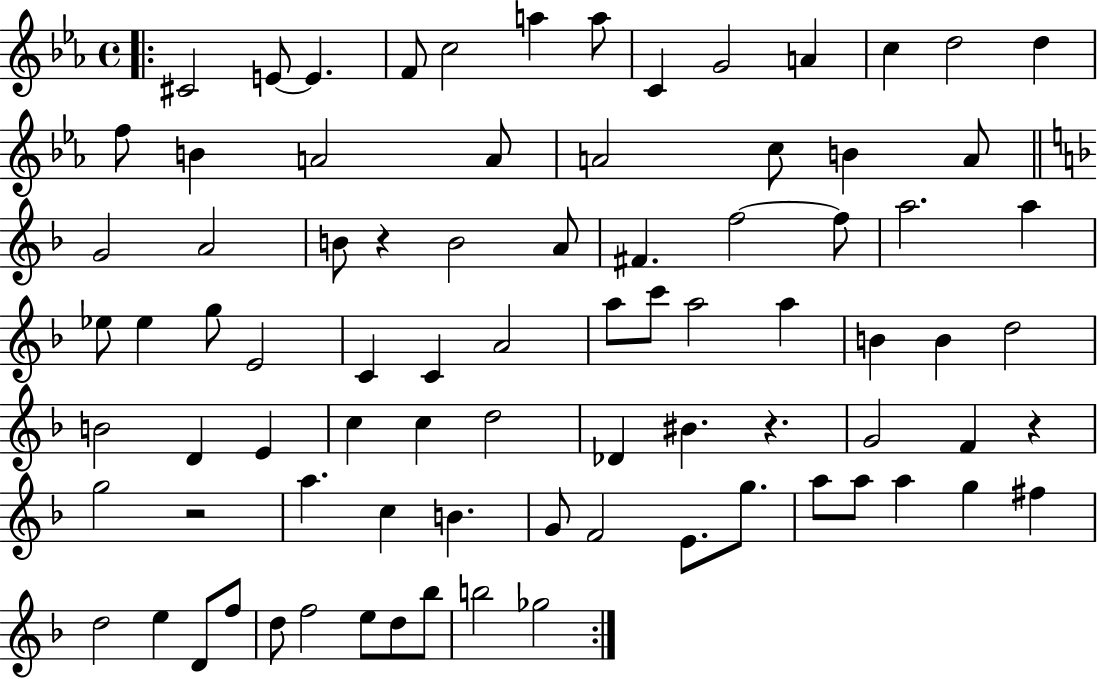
{
  \clef treble
  \time 4/4
  \defaultTimeSignature
  \key ees \major
  \repeat volta 2 { \bar ".|:" cis'2 e'8~ e'4. | f'8 c''2 a''4 a''8 | c'4 g'2 a'4 | c''4 d''2 d''4 | \break f''8 b'4 a'2 a'8 | a'2 c''8 b'4 a'8 | \bar "||" \break \key d \minor g'2 a'2 | b'8 r4 b'2 a'8 | fis'4. f''2~ f''8 | a''2. a''4 | \break ees''8 ees''4 g''8 e'2 | c'4 c'4 a'2 | a''8 c'''8 a''2 a''4 | b'4 b'4 d''2 | \break b'2 d'4 e'4 | c''4 c''4 d''2 | des'4 bis'4. r4. | g'2 f'4 r4 | \break g''2 r2 | a''4. c''4 b'4. | g'8 f'2 e'8. g''8. | a''8 a''8 a''4 g''4 fis''4 | \break d''2 e''4 d'8 f''8 | d''8 f''2 e''8 d''8 bes''8 | b''2 ges''2 | }
}